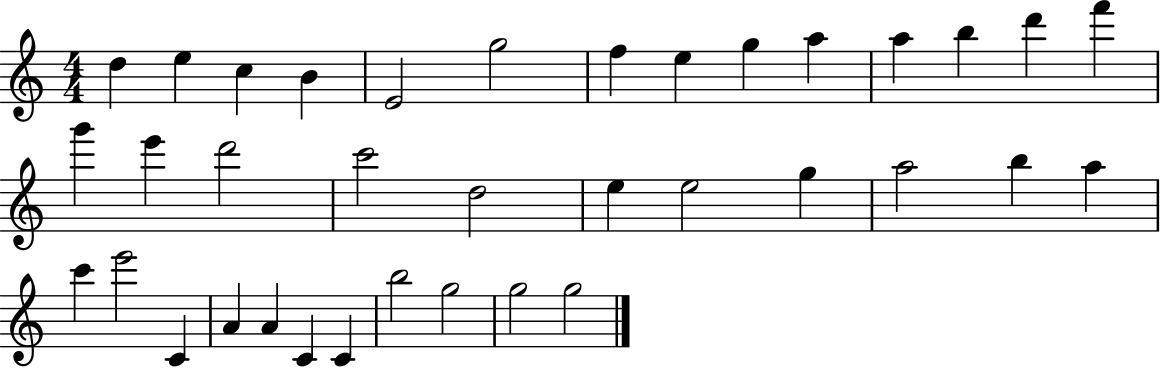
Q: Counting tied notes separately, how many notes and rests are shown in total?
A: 36